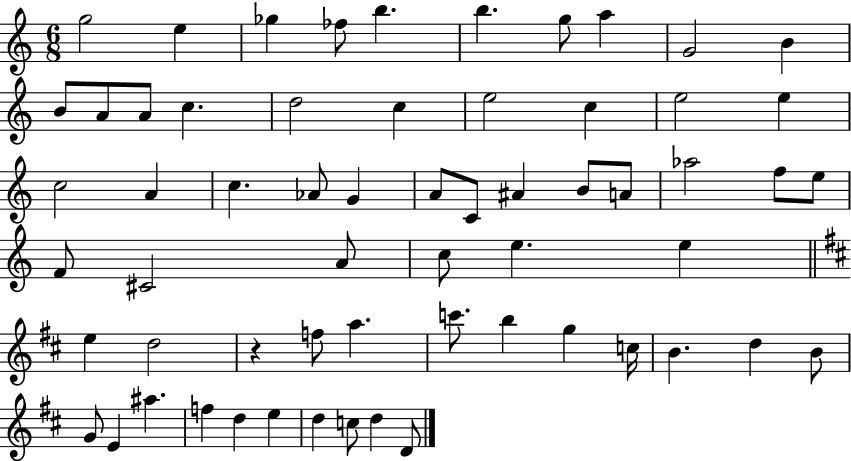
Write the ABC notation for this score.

X:1
T:
M:6/8
L:1/8
K:C
g4 e2 | _g2 _f b3 | b3 g a2 | G4 B2 |
B A A c3 | d4 c2 | e4 c2 | e4 e2 |
c4 A2 | c3 _A G2 | A C ^A2 B =A | _a4 f e |
F ^C4 A | c e3 e2 ||
K:Bm
e2 d4 | z2 =f a3 | =c'3/2 b2 g2 =c/2 | B3 d2 B |
G E2 ^a3 | =f2 d2 e2 | d2 =c d2 D |]